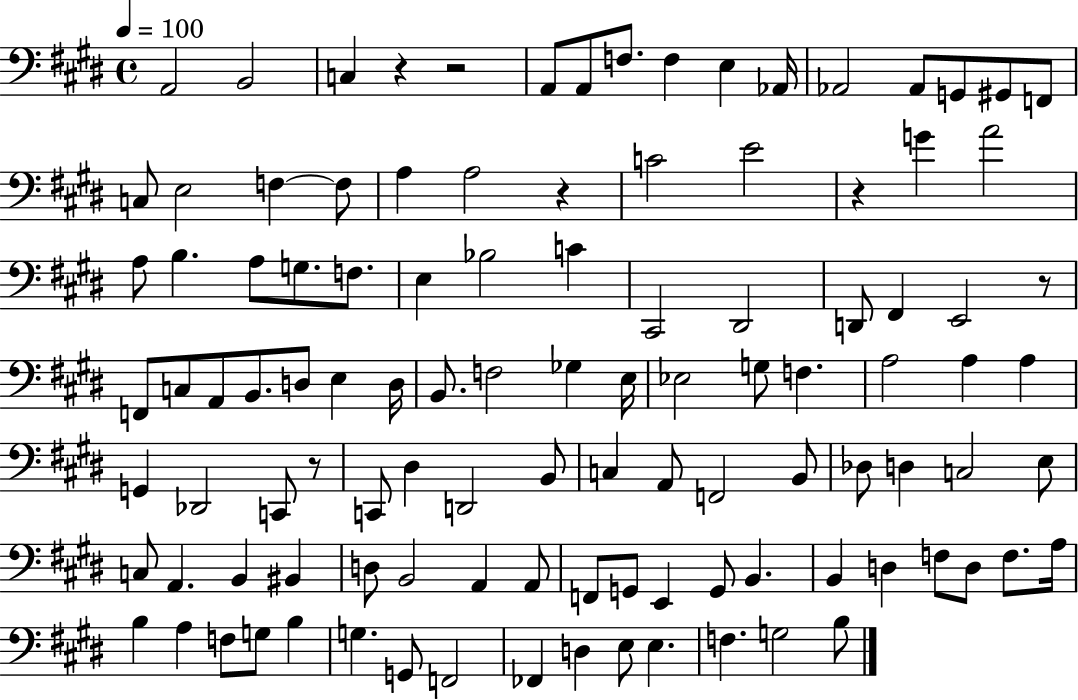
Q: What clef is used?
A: bass